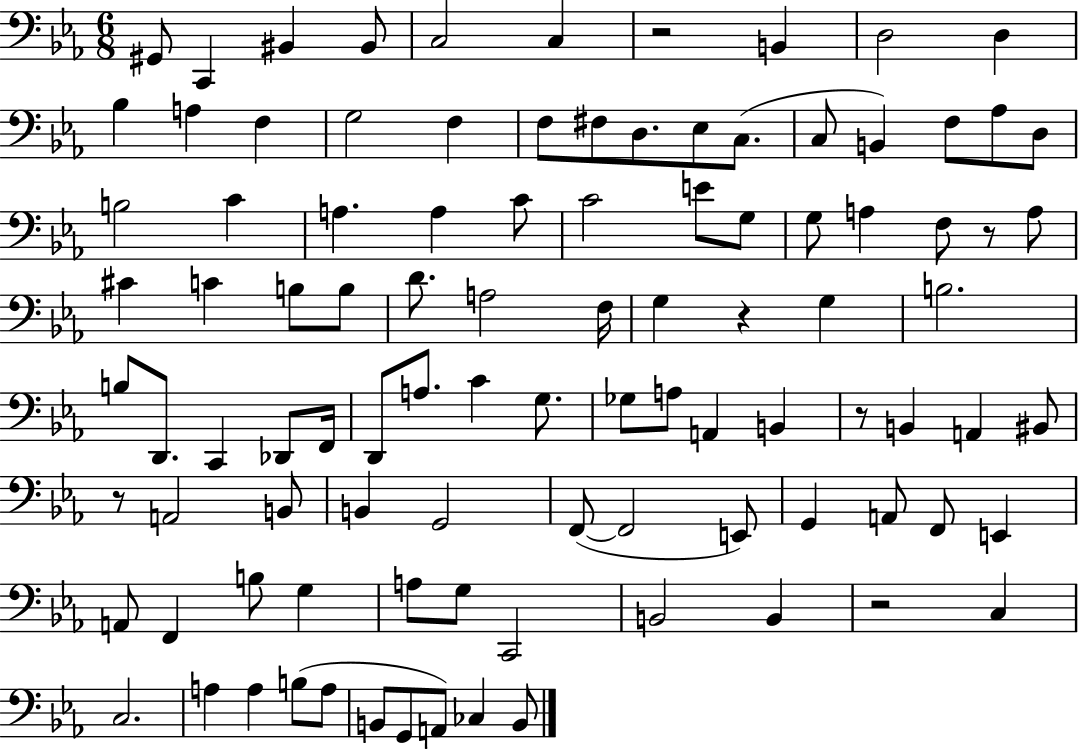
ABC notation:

X:1
T:
M:6/8
L:1/8
K:Eb clef=bass
^G,, C,,2 ^B,,2 ^B,, | C,4 C,2 | z4 =B,,2 | D,4 D,2 |
B,2 =A,2 F,2 | G,4 F,2 | F, ^F, D,3/2 E, (C,3/2 | C, =B,,2) F, A, D, |
=B,4 C2 | =A,3 =A,2 C | C4 =E G, | G, =A,2 F, z =A, |
^C2 =C2 =B, =B, | D3/2 =A,4 F,/2 | G,2 z2 G,2 | =B,6 |
=B, D,,3/2 C,,2 _D,, F,,/2 | D,, =A,3/2 C2 G,3/2 | _G, =A, =A,,2 =B,,2 | z =B,,2 =A,,2 ^B,, |
z =A,,4 =B,, | =B,,2 G,,4 | (F,,- F,,4 =E,,) | G,,2 =A,, F,, =E,,2 |
=A,, F,,2 =B, G,2 | =A, G, C,,4 | =B,,4 =B,,2 | z4 C,2 |
C,6 | =A,2 =A,2 (=B, =A, | =B,, G,, =A,,) _C,2 =B,, |]